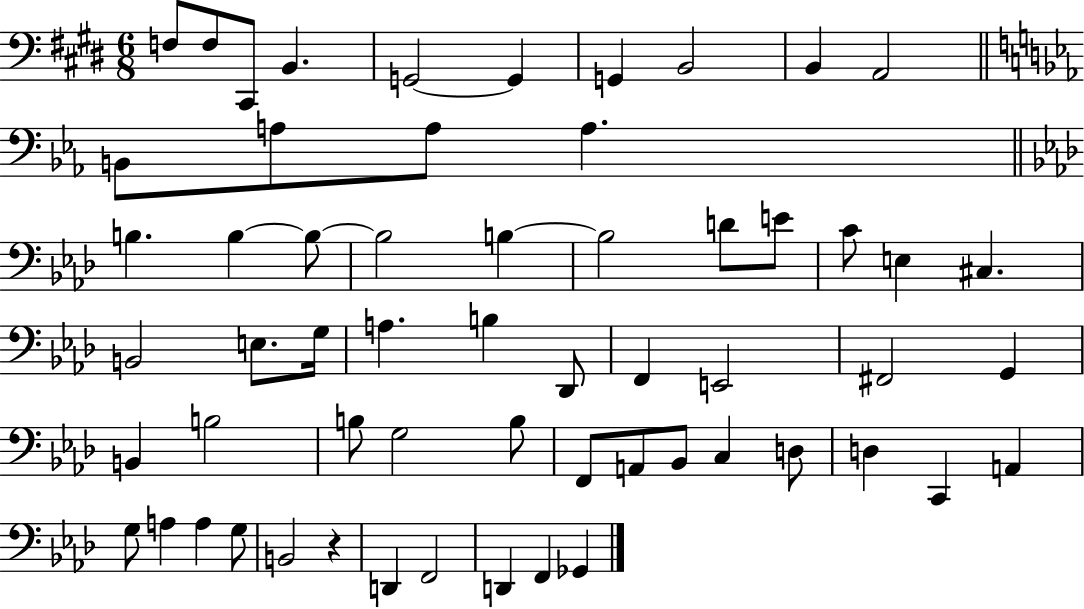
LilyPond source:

{
  \clef bass
  \numericTimeSignature
  \time 6/8
  \key e \major
  f8 f8 cis,8 b,4. | g,2~ g,4 | g,4 b,2 | b,4 a,2 | \break \bar "||" \break \key ees \major b,8 a8 a8 a4. | \bar "||" \break \key f \minor b4. b4~ b8~ | b2 b4~ | b2 d'8 e'8 | c'8 e4 cis4. | \break b,2 e8. g16 | a4. b4 des,8 | f,4 e,2 | fis,2 g,4 | \break b,4 b2 | b8 g2 b8 | f,8 a,8 bes,8 c4 d8 | d4 c,4 a,4 | \break g8 a4 a4 g8 | b,2 r4 | d,4 f,2 | d,4 f,4 ges,4 | \break \bar "|."
}